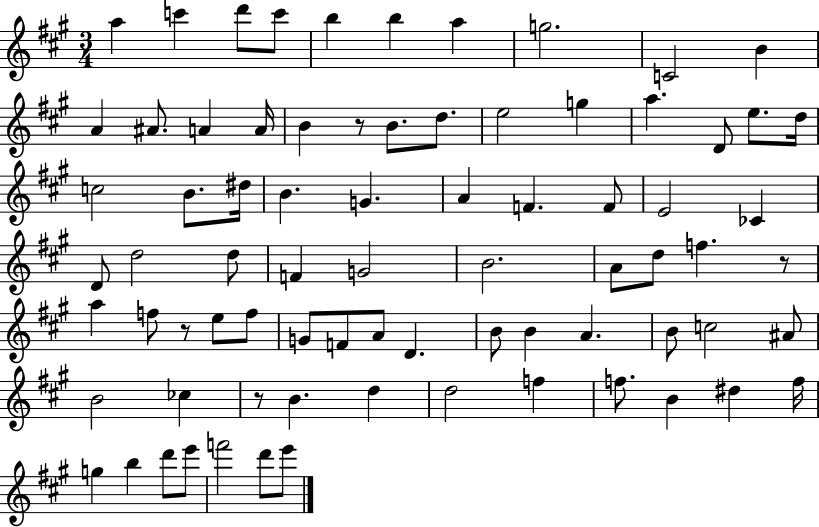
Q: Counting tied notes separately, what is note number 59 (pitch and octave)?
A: B4